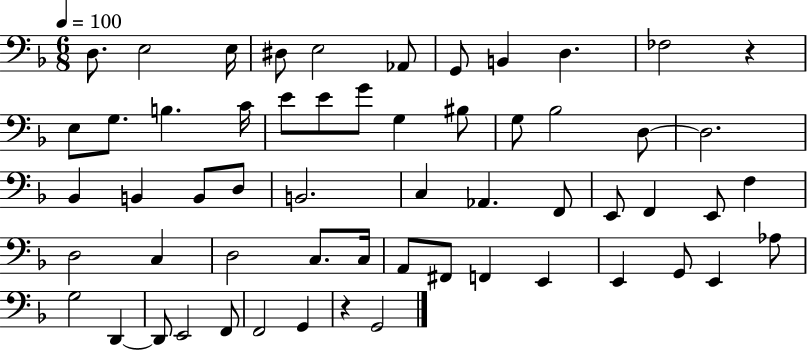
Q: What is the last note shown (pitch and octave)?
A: G2